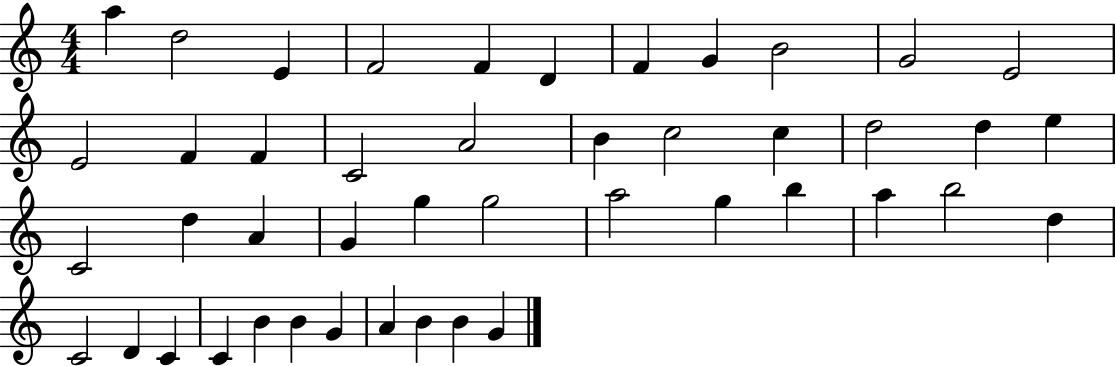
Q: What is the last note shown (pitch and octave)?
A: G4